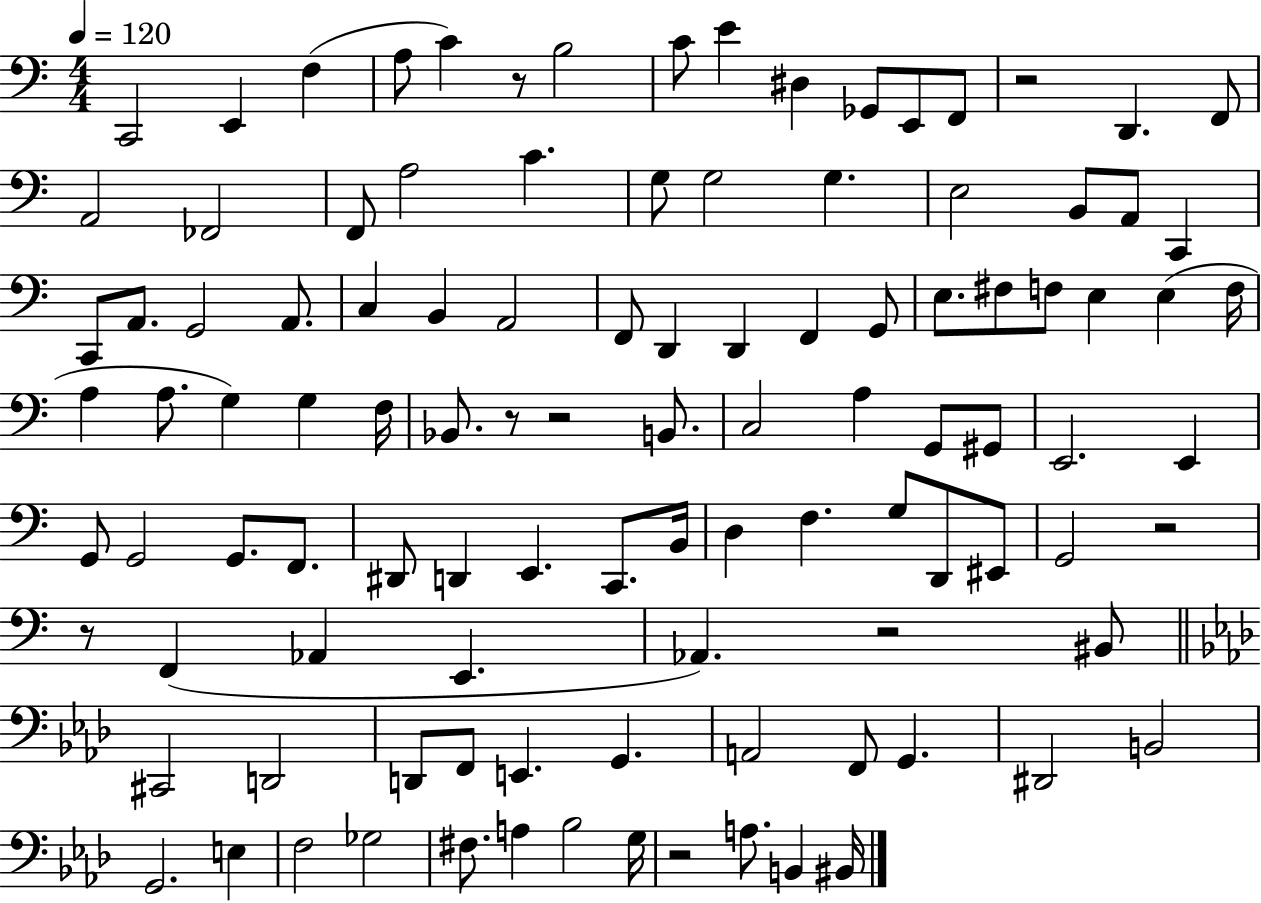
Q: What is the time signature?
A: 4/4